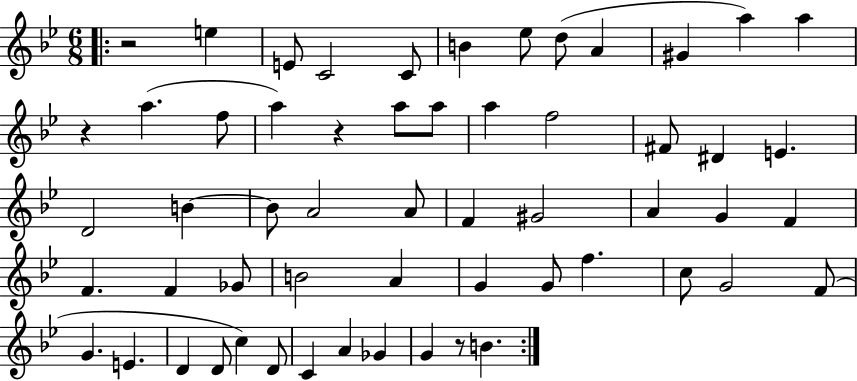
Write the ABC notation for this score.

X:1
T:
M:6/8
L:1/8
K:Bb
|: z4 =e2 | =E C4 C | =B2 e (d A2 | ^G2 a2) a2 |
z2 (a3 f | a2) z2 a a | a2 f4 | ^F ^D2 =E3 |
D4 =B2- | =B A4 A | F2 ^G4 | A2 G2 F2 |
F3 F2 _G | =B4 A2 | G2 G f3 | c G4 (F |
G3 =E3 | D2 D c2) D | C2 A2 _G2 | G2 z =B3 :|